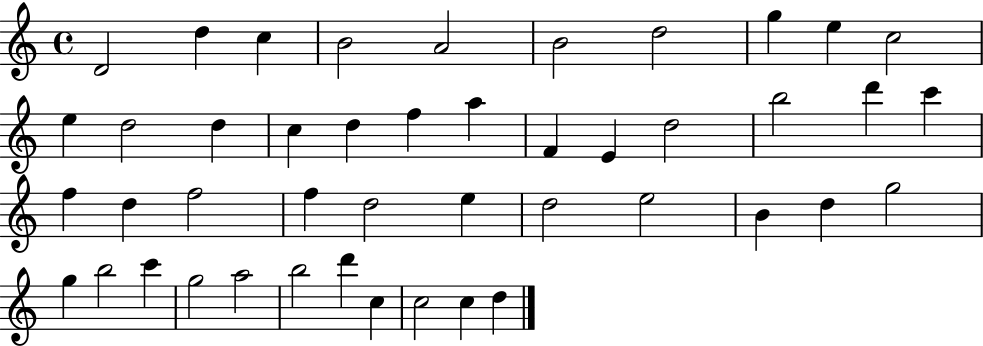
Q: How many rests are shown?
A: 0